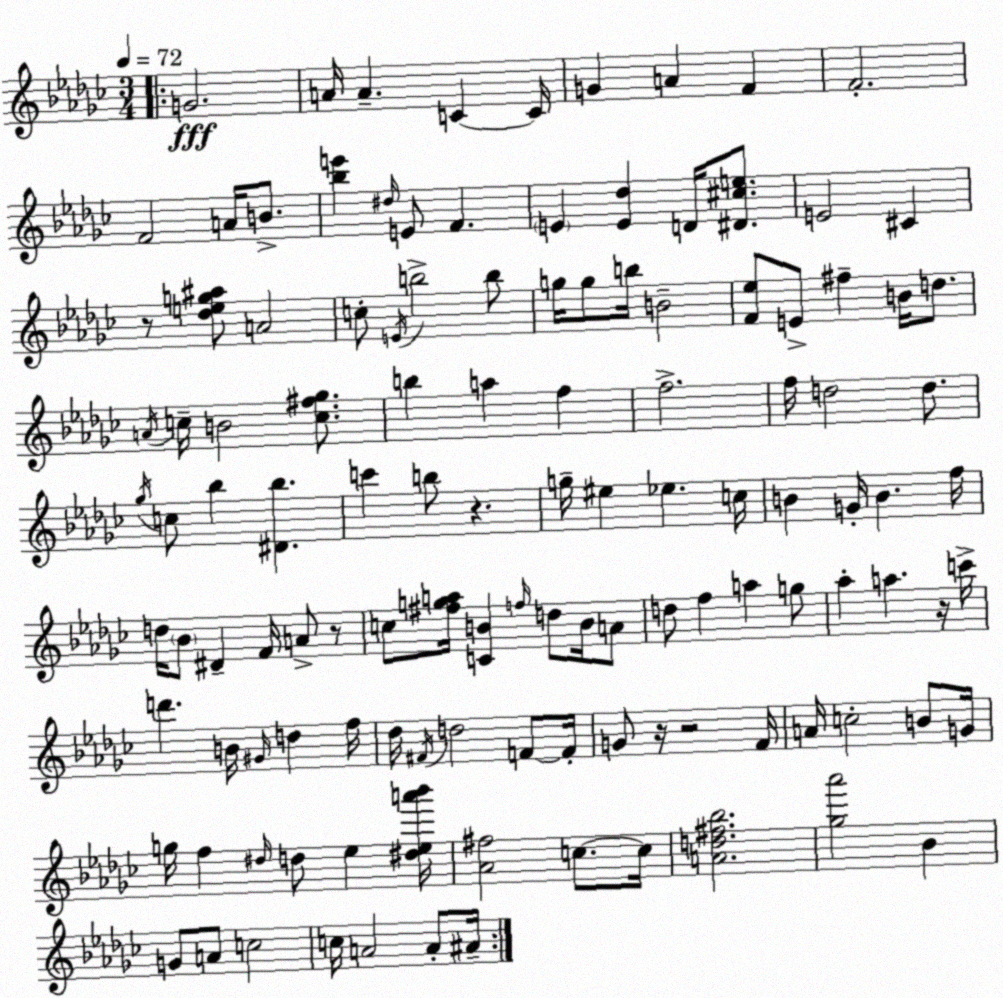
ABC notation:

X:1
T:
M:3/4
L:1/8
Q:1/4=72
K:Ebm
|: !fff!=G6 | =A/2 !tenuto!=A3 =C2- =C/2 | =G2 =A2 F2 | .F6 |
F4 =A/2 !accent!=B3/2 | [b=e']2 {^d/2} =E F3 | =E2 [=Ed]2 =D/2 [^D^c=e]3/2 | =E4 ^C2 |
z [d=e=g^a] =A4 | .=c {/=E/2} !accent!=b4 =b | =g/2 =g =b/2 !tenuto!=B4 | [Fe] !accent!=E !tenuto!^f2 =B/2 =d3/2 |
{/=A/2} !tenuto!=c/2 =B4 [=c^fg]3/2 | =b2 =a2 f2 | !accent!f6 | f/2 =d4 =d3/2 |
{/g/2} =c b2 [^Db]3 | =c'2 =b z3 | !tenuto!=g/2 ^e2 _e3 =c/2 | =B2 .=G/2 =B3 f/2 |
=d/2 B !tenuto!^D2 F/2 !accent!=A z | =c [^f=g=a]/2 [=C=B]2 {=f/2} =d =B/2 =A | =d f2 =a2 =g | .a2 =a3 z/2 !accent!=c'/2 |
=d'3 =B/2 {^G/2} =d2 f/2 | d/2 {/^F/2} =d4 =F- .=F/2 | =G z/2 z4 F/2 | =A/2 .=c4 =B =G/2 |
=g/2 f2 {^d/2} =d e2 [^de=a'b']/2 | [A^f]4 =c3/2- =c/2 | [=A=d^fb]6 | [ga']4 B2 |
=G =A =c4 | =c/2 =A4 .=A !tenuto!^A/2 :|